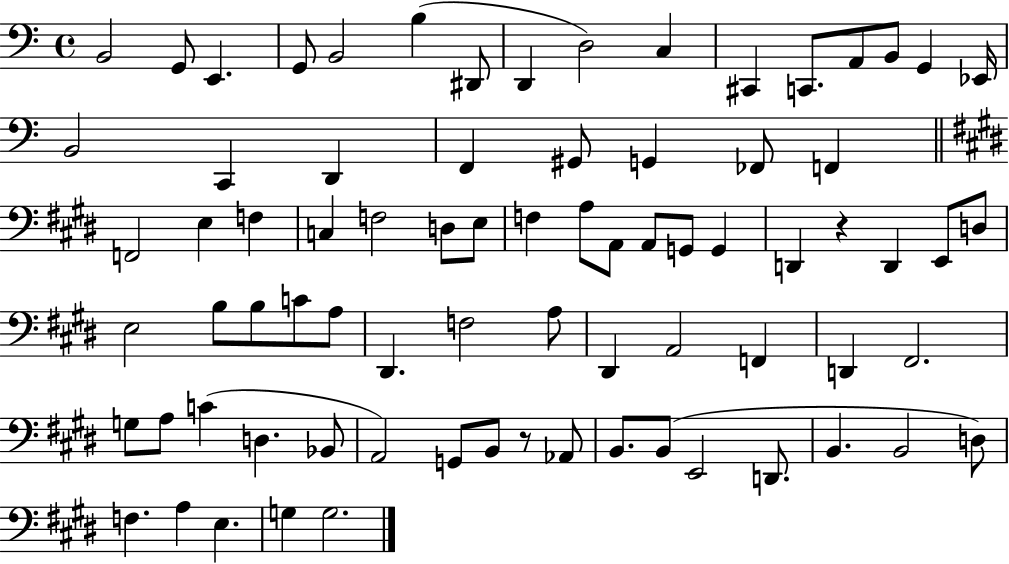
{
  \clef bass
  \time 4/4
  \defaultTimeSignature
  \key c \major
  b,2 g,8 e,4. | g,8 b,2 b4( dis,8 | d,4 d2) c4 | cis,4 c,8. a,8 b,8 g,4 ees,16 | \break b,2 c,4 d,4 | f,4 gis,8 g,4 fes,8 f,4 | \bar "||" \break \key e \major f,2 e4 f4 | c4 f2 d8 e8 | f4 a8 a,8 a,8 g,8 g,4 | d,4 r4 d,4 e,8 d8 | \break e2 b8 b8 c'8 a8 | dis,4. f2 a8 | dis,4 a,2 f,4 | d,4 fis,2. | \break g8 a8 c'4( d4. bes,8 | a,2) g,8 b,8 r8 aes,8 | b,8. b,8( e,2 d,8. | b,4. b,2 d8) | \break f4. a4 e4. | g4 g2. | \bar "|."
}